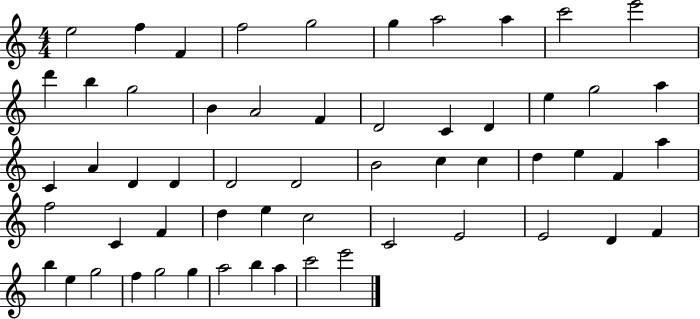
{
  \clef treble
  \numericTimeSignature
  \time 4/4
  \key c \major
  e''2 f''4 f'4 | f''2 g''2 | g''4 a''2 a''4 | c'''2 e'''2 | \break d'''4 b''4 g''2 | b'4 a'2 f'4 | d'2 c'4 d'4 | e''4 g''2 a''4 | \break c'4 a'4 d'4 d'4 | d'2 d'2 | b'2 c''4 c''4 | d''4 e''4 f'4 a''4 | \break f''2 c'4 f'4 | d''4 e''4 c''2 | c'2 e'2 | e'2 d'4 f'4 | \break b''4 e''4 g''2 | f''4 g''2 g''4 | a''2 b''4 a''4 | c'''2 e'''2 | \break \bar "|."
}